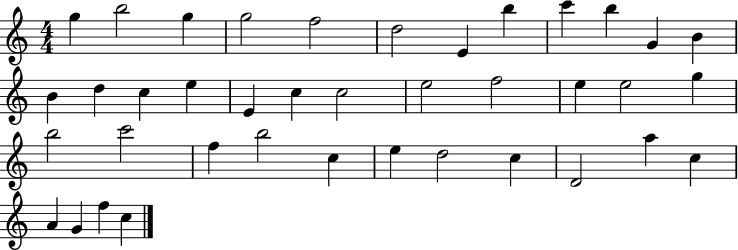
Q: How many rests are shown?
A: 0